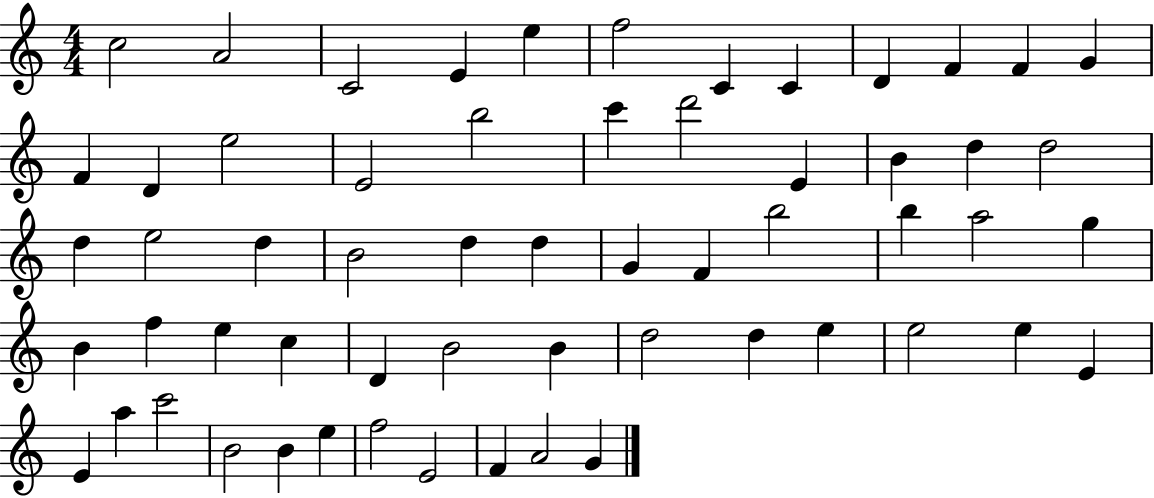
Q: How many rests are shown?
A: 0